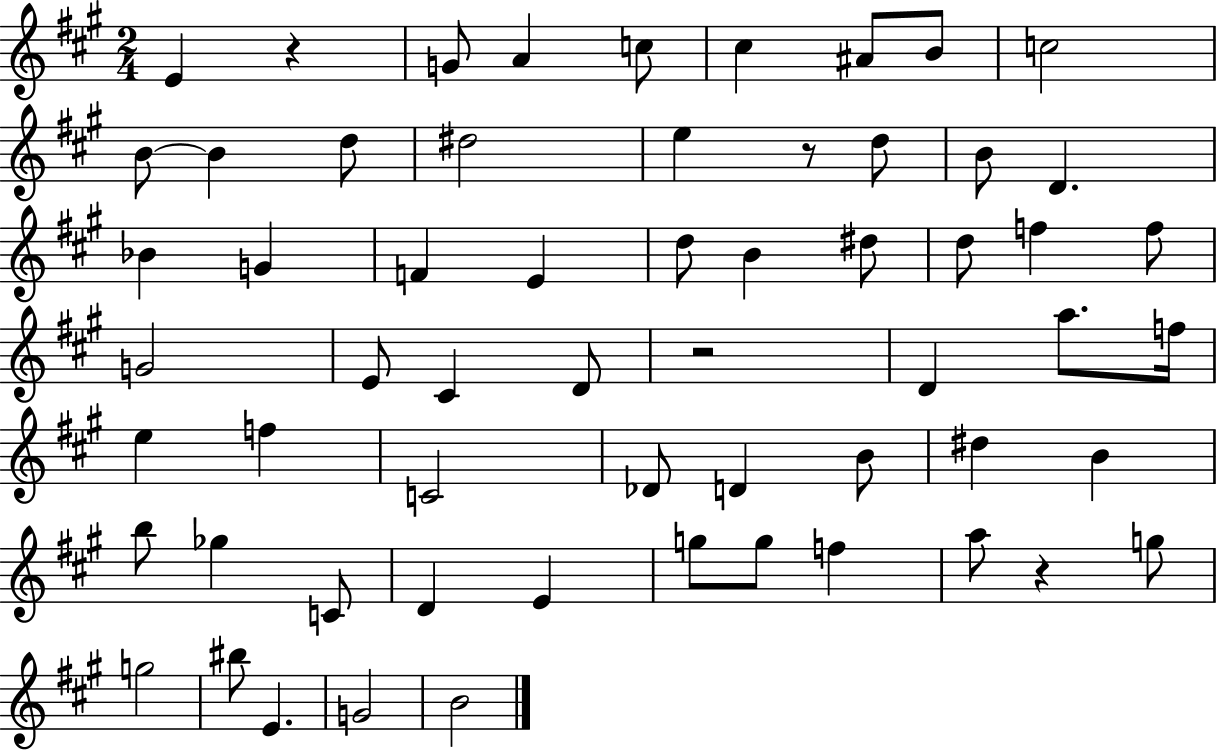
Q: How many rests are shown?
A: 4